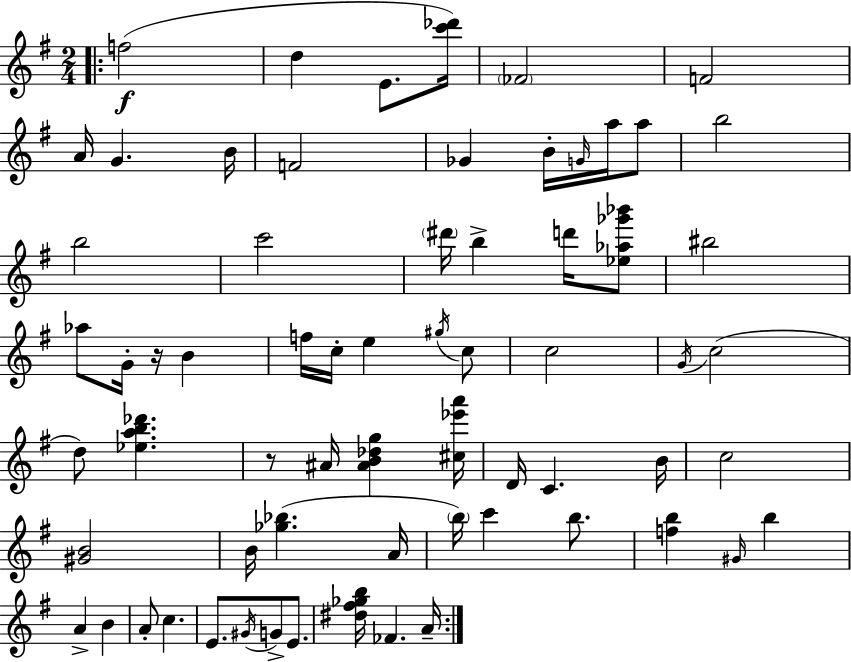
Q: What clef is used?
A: treble